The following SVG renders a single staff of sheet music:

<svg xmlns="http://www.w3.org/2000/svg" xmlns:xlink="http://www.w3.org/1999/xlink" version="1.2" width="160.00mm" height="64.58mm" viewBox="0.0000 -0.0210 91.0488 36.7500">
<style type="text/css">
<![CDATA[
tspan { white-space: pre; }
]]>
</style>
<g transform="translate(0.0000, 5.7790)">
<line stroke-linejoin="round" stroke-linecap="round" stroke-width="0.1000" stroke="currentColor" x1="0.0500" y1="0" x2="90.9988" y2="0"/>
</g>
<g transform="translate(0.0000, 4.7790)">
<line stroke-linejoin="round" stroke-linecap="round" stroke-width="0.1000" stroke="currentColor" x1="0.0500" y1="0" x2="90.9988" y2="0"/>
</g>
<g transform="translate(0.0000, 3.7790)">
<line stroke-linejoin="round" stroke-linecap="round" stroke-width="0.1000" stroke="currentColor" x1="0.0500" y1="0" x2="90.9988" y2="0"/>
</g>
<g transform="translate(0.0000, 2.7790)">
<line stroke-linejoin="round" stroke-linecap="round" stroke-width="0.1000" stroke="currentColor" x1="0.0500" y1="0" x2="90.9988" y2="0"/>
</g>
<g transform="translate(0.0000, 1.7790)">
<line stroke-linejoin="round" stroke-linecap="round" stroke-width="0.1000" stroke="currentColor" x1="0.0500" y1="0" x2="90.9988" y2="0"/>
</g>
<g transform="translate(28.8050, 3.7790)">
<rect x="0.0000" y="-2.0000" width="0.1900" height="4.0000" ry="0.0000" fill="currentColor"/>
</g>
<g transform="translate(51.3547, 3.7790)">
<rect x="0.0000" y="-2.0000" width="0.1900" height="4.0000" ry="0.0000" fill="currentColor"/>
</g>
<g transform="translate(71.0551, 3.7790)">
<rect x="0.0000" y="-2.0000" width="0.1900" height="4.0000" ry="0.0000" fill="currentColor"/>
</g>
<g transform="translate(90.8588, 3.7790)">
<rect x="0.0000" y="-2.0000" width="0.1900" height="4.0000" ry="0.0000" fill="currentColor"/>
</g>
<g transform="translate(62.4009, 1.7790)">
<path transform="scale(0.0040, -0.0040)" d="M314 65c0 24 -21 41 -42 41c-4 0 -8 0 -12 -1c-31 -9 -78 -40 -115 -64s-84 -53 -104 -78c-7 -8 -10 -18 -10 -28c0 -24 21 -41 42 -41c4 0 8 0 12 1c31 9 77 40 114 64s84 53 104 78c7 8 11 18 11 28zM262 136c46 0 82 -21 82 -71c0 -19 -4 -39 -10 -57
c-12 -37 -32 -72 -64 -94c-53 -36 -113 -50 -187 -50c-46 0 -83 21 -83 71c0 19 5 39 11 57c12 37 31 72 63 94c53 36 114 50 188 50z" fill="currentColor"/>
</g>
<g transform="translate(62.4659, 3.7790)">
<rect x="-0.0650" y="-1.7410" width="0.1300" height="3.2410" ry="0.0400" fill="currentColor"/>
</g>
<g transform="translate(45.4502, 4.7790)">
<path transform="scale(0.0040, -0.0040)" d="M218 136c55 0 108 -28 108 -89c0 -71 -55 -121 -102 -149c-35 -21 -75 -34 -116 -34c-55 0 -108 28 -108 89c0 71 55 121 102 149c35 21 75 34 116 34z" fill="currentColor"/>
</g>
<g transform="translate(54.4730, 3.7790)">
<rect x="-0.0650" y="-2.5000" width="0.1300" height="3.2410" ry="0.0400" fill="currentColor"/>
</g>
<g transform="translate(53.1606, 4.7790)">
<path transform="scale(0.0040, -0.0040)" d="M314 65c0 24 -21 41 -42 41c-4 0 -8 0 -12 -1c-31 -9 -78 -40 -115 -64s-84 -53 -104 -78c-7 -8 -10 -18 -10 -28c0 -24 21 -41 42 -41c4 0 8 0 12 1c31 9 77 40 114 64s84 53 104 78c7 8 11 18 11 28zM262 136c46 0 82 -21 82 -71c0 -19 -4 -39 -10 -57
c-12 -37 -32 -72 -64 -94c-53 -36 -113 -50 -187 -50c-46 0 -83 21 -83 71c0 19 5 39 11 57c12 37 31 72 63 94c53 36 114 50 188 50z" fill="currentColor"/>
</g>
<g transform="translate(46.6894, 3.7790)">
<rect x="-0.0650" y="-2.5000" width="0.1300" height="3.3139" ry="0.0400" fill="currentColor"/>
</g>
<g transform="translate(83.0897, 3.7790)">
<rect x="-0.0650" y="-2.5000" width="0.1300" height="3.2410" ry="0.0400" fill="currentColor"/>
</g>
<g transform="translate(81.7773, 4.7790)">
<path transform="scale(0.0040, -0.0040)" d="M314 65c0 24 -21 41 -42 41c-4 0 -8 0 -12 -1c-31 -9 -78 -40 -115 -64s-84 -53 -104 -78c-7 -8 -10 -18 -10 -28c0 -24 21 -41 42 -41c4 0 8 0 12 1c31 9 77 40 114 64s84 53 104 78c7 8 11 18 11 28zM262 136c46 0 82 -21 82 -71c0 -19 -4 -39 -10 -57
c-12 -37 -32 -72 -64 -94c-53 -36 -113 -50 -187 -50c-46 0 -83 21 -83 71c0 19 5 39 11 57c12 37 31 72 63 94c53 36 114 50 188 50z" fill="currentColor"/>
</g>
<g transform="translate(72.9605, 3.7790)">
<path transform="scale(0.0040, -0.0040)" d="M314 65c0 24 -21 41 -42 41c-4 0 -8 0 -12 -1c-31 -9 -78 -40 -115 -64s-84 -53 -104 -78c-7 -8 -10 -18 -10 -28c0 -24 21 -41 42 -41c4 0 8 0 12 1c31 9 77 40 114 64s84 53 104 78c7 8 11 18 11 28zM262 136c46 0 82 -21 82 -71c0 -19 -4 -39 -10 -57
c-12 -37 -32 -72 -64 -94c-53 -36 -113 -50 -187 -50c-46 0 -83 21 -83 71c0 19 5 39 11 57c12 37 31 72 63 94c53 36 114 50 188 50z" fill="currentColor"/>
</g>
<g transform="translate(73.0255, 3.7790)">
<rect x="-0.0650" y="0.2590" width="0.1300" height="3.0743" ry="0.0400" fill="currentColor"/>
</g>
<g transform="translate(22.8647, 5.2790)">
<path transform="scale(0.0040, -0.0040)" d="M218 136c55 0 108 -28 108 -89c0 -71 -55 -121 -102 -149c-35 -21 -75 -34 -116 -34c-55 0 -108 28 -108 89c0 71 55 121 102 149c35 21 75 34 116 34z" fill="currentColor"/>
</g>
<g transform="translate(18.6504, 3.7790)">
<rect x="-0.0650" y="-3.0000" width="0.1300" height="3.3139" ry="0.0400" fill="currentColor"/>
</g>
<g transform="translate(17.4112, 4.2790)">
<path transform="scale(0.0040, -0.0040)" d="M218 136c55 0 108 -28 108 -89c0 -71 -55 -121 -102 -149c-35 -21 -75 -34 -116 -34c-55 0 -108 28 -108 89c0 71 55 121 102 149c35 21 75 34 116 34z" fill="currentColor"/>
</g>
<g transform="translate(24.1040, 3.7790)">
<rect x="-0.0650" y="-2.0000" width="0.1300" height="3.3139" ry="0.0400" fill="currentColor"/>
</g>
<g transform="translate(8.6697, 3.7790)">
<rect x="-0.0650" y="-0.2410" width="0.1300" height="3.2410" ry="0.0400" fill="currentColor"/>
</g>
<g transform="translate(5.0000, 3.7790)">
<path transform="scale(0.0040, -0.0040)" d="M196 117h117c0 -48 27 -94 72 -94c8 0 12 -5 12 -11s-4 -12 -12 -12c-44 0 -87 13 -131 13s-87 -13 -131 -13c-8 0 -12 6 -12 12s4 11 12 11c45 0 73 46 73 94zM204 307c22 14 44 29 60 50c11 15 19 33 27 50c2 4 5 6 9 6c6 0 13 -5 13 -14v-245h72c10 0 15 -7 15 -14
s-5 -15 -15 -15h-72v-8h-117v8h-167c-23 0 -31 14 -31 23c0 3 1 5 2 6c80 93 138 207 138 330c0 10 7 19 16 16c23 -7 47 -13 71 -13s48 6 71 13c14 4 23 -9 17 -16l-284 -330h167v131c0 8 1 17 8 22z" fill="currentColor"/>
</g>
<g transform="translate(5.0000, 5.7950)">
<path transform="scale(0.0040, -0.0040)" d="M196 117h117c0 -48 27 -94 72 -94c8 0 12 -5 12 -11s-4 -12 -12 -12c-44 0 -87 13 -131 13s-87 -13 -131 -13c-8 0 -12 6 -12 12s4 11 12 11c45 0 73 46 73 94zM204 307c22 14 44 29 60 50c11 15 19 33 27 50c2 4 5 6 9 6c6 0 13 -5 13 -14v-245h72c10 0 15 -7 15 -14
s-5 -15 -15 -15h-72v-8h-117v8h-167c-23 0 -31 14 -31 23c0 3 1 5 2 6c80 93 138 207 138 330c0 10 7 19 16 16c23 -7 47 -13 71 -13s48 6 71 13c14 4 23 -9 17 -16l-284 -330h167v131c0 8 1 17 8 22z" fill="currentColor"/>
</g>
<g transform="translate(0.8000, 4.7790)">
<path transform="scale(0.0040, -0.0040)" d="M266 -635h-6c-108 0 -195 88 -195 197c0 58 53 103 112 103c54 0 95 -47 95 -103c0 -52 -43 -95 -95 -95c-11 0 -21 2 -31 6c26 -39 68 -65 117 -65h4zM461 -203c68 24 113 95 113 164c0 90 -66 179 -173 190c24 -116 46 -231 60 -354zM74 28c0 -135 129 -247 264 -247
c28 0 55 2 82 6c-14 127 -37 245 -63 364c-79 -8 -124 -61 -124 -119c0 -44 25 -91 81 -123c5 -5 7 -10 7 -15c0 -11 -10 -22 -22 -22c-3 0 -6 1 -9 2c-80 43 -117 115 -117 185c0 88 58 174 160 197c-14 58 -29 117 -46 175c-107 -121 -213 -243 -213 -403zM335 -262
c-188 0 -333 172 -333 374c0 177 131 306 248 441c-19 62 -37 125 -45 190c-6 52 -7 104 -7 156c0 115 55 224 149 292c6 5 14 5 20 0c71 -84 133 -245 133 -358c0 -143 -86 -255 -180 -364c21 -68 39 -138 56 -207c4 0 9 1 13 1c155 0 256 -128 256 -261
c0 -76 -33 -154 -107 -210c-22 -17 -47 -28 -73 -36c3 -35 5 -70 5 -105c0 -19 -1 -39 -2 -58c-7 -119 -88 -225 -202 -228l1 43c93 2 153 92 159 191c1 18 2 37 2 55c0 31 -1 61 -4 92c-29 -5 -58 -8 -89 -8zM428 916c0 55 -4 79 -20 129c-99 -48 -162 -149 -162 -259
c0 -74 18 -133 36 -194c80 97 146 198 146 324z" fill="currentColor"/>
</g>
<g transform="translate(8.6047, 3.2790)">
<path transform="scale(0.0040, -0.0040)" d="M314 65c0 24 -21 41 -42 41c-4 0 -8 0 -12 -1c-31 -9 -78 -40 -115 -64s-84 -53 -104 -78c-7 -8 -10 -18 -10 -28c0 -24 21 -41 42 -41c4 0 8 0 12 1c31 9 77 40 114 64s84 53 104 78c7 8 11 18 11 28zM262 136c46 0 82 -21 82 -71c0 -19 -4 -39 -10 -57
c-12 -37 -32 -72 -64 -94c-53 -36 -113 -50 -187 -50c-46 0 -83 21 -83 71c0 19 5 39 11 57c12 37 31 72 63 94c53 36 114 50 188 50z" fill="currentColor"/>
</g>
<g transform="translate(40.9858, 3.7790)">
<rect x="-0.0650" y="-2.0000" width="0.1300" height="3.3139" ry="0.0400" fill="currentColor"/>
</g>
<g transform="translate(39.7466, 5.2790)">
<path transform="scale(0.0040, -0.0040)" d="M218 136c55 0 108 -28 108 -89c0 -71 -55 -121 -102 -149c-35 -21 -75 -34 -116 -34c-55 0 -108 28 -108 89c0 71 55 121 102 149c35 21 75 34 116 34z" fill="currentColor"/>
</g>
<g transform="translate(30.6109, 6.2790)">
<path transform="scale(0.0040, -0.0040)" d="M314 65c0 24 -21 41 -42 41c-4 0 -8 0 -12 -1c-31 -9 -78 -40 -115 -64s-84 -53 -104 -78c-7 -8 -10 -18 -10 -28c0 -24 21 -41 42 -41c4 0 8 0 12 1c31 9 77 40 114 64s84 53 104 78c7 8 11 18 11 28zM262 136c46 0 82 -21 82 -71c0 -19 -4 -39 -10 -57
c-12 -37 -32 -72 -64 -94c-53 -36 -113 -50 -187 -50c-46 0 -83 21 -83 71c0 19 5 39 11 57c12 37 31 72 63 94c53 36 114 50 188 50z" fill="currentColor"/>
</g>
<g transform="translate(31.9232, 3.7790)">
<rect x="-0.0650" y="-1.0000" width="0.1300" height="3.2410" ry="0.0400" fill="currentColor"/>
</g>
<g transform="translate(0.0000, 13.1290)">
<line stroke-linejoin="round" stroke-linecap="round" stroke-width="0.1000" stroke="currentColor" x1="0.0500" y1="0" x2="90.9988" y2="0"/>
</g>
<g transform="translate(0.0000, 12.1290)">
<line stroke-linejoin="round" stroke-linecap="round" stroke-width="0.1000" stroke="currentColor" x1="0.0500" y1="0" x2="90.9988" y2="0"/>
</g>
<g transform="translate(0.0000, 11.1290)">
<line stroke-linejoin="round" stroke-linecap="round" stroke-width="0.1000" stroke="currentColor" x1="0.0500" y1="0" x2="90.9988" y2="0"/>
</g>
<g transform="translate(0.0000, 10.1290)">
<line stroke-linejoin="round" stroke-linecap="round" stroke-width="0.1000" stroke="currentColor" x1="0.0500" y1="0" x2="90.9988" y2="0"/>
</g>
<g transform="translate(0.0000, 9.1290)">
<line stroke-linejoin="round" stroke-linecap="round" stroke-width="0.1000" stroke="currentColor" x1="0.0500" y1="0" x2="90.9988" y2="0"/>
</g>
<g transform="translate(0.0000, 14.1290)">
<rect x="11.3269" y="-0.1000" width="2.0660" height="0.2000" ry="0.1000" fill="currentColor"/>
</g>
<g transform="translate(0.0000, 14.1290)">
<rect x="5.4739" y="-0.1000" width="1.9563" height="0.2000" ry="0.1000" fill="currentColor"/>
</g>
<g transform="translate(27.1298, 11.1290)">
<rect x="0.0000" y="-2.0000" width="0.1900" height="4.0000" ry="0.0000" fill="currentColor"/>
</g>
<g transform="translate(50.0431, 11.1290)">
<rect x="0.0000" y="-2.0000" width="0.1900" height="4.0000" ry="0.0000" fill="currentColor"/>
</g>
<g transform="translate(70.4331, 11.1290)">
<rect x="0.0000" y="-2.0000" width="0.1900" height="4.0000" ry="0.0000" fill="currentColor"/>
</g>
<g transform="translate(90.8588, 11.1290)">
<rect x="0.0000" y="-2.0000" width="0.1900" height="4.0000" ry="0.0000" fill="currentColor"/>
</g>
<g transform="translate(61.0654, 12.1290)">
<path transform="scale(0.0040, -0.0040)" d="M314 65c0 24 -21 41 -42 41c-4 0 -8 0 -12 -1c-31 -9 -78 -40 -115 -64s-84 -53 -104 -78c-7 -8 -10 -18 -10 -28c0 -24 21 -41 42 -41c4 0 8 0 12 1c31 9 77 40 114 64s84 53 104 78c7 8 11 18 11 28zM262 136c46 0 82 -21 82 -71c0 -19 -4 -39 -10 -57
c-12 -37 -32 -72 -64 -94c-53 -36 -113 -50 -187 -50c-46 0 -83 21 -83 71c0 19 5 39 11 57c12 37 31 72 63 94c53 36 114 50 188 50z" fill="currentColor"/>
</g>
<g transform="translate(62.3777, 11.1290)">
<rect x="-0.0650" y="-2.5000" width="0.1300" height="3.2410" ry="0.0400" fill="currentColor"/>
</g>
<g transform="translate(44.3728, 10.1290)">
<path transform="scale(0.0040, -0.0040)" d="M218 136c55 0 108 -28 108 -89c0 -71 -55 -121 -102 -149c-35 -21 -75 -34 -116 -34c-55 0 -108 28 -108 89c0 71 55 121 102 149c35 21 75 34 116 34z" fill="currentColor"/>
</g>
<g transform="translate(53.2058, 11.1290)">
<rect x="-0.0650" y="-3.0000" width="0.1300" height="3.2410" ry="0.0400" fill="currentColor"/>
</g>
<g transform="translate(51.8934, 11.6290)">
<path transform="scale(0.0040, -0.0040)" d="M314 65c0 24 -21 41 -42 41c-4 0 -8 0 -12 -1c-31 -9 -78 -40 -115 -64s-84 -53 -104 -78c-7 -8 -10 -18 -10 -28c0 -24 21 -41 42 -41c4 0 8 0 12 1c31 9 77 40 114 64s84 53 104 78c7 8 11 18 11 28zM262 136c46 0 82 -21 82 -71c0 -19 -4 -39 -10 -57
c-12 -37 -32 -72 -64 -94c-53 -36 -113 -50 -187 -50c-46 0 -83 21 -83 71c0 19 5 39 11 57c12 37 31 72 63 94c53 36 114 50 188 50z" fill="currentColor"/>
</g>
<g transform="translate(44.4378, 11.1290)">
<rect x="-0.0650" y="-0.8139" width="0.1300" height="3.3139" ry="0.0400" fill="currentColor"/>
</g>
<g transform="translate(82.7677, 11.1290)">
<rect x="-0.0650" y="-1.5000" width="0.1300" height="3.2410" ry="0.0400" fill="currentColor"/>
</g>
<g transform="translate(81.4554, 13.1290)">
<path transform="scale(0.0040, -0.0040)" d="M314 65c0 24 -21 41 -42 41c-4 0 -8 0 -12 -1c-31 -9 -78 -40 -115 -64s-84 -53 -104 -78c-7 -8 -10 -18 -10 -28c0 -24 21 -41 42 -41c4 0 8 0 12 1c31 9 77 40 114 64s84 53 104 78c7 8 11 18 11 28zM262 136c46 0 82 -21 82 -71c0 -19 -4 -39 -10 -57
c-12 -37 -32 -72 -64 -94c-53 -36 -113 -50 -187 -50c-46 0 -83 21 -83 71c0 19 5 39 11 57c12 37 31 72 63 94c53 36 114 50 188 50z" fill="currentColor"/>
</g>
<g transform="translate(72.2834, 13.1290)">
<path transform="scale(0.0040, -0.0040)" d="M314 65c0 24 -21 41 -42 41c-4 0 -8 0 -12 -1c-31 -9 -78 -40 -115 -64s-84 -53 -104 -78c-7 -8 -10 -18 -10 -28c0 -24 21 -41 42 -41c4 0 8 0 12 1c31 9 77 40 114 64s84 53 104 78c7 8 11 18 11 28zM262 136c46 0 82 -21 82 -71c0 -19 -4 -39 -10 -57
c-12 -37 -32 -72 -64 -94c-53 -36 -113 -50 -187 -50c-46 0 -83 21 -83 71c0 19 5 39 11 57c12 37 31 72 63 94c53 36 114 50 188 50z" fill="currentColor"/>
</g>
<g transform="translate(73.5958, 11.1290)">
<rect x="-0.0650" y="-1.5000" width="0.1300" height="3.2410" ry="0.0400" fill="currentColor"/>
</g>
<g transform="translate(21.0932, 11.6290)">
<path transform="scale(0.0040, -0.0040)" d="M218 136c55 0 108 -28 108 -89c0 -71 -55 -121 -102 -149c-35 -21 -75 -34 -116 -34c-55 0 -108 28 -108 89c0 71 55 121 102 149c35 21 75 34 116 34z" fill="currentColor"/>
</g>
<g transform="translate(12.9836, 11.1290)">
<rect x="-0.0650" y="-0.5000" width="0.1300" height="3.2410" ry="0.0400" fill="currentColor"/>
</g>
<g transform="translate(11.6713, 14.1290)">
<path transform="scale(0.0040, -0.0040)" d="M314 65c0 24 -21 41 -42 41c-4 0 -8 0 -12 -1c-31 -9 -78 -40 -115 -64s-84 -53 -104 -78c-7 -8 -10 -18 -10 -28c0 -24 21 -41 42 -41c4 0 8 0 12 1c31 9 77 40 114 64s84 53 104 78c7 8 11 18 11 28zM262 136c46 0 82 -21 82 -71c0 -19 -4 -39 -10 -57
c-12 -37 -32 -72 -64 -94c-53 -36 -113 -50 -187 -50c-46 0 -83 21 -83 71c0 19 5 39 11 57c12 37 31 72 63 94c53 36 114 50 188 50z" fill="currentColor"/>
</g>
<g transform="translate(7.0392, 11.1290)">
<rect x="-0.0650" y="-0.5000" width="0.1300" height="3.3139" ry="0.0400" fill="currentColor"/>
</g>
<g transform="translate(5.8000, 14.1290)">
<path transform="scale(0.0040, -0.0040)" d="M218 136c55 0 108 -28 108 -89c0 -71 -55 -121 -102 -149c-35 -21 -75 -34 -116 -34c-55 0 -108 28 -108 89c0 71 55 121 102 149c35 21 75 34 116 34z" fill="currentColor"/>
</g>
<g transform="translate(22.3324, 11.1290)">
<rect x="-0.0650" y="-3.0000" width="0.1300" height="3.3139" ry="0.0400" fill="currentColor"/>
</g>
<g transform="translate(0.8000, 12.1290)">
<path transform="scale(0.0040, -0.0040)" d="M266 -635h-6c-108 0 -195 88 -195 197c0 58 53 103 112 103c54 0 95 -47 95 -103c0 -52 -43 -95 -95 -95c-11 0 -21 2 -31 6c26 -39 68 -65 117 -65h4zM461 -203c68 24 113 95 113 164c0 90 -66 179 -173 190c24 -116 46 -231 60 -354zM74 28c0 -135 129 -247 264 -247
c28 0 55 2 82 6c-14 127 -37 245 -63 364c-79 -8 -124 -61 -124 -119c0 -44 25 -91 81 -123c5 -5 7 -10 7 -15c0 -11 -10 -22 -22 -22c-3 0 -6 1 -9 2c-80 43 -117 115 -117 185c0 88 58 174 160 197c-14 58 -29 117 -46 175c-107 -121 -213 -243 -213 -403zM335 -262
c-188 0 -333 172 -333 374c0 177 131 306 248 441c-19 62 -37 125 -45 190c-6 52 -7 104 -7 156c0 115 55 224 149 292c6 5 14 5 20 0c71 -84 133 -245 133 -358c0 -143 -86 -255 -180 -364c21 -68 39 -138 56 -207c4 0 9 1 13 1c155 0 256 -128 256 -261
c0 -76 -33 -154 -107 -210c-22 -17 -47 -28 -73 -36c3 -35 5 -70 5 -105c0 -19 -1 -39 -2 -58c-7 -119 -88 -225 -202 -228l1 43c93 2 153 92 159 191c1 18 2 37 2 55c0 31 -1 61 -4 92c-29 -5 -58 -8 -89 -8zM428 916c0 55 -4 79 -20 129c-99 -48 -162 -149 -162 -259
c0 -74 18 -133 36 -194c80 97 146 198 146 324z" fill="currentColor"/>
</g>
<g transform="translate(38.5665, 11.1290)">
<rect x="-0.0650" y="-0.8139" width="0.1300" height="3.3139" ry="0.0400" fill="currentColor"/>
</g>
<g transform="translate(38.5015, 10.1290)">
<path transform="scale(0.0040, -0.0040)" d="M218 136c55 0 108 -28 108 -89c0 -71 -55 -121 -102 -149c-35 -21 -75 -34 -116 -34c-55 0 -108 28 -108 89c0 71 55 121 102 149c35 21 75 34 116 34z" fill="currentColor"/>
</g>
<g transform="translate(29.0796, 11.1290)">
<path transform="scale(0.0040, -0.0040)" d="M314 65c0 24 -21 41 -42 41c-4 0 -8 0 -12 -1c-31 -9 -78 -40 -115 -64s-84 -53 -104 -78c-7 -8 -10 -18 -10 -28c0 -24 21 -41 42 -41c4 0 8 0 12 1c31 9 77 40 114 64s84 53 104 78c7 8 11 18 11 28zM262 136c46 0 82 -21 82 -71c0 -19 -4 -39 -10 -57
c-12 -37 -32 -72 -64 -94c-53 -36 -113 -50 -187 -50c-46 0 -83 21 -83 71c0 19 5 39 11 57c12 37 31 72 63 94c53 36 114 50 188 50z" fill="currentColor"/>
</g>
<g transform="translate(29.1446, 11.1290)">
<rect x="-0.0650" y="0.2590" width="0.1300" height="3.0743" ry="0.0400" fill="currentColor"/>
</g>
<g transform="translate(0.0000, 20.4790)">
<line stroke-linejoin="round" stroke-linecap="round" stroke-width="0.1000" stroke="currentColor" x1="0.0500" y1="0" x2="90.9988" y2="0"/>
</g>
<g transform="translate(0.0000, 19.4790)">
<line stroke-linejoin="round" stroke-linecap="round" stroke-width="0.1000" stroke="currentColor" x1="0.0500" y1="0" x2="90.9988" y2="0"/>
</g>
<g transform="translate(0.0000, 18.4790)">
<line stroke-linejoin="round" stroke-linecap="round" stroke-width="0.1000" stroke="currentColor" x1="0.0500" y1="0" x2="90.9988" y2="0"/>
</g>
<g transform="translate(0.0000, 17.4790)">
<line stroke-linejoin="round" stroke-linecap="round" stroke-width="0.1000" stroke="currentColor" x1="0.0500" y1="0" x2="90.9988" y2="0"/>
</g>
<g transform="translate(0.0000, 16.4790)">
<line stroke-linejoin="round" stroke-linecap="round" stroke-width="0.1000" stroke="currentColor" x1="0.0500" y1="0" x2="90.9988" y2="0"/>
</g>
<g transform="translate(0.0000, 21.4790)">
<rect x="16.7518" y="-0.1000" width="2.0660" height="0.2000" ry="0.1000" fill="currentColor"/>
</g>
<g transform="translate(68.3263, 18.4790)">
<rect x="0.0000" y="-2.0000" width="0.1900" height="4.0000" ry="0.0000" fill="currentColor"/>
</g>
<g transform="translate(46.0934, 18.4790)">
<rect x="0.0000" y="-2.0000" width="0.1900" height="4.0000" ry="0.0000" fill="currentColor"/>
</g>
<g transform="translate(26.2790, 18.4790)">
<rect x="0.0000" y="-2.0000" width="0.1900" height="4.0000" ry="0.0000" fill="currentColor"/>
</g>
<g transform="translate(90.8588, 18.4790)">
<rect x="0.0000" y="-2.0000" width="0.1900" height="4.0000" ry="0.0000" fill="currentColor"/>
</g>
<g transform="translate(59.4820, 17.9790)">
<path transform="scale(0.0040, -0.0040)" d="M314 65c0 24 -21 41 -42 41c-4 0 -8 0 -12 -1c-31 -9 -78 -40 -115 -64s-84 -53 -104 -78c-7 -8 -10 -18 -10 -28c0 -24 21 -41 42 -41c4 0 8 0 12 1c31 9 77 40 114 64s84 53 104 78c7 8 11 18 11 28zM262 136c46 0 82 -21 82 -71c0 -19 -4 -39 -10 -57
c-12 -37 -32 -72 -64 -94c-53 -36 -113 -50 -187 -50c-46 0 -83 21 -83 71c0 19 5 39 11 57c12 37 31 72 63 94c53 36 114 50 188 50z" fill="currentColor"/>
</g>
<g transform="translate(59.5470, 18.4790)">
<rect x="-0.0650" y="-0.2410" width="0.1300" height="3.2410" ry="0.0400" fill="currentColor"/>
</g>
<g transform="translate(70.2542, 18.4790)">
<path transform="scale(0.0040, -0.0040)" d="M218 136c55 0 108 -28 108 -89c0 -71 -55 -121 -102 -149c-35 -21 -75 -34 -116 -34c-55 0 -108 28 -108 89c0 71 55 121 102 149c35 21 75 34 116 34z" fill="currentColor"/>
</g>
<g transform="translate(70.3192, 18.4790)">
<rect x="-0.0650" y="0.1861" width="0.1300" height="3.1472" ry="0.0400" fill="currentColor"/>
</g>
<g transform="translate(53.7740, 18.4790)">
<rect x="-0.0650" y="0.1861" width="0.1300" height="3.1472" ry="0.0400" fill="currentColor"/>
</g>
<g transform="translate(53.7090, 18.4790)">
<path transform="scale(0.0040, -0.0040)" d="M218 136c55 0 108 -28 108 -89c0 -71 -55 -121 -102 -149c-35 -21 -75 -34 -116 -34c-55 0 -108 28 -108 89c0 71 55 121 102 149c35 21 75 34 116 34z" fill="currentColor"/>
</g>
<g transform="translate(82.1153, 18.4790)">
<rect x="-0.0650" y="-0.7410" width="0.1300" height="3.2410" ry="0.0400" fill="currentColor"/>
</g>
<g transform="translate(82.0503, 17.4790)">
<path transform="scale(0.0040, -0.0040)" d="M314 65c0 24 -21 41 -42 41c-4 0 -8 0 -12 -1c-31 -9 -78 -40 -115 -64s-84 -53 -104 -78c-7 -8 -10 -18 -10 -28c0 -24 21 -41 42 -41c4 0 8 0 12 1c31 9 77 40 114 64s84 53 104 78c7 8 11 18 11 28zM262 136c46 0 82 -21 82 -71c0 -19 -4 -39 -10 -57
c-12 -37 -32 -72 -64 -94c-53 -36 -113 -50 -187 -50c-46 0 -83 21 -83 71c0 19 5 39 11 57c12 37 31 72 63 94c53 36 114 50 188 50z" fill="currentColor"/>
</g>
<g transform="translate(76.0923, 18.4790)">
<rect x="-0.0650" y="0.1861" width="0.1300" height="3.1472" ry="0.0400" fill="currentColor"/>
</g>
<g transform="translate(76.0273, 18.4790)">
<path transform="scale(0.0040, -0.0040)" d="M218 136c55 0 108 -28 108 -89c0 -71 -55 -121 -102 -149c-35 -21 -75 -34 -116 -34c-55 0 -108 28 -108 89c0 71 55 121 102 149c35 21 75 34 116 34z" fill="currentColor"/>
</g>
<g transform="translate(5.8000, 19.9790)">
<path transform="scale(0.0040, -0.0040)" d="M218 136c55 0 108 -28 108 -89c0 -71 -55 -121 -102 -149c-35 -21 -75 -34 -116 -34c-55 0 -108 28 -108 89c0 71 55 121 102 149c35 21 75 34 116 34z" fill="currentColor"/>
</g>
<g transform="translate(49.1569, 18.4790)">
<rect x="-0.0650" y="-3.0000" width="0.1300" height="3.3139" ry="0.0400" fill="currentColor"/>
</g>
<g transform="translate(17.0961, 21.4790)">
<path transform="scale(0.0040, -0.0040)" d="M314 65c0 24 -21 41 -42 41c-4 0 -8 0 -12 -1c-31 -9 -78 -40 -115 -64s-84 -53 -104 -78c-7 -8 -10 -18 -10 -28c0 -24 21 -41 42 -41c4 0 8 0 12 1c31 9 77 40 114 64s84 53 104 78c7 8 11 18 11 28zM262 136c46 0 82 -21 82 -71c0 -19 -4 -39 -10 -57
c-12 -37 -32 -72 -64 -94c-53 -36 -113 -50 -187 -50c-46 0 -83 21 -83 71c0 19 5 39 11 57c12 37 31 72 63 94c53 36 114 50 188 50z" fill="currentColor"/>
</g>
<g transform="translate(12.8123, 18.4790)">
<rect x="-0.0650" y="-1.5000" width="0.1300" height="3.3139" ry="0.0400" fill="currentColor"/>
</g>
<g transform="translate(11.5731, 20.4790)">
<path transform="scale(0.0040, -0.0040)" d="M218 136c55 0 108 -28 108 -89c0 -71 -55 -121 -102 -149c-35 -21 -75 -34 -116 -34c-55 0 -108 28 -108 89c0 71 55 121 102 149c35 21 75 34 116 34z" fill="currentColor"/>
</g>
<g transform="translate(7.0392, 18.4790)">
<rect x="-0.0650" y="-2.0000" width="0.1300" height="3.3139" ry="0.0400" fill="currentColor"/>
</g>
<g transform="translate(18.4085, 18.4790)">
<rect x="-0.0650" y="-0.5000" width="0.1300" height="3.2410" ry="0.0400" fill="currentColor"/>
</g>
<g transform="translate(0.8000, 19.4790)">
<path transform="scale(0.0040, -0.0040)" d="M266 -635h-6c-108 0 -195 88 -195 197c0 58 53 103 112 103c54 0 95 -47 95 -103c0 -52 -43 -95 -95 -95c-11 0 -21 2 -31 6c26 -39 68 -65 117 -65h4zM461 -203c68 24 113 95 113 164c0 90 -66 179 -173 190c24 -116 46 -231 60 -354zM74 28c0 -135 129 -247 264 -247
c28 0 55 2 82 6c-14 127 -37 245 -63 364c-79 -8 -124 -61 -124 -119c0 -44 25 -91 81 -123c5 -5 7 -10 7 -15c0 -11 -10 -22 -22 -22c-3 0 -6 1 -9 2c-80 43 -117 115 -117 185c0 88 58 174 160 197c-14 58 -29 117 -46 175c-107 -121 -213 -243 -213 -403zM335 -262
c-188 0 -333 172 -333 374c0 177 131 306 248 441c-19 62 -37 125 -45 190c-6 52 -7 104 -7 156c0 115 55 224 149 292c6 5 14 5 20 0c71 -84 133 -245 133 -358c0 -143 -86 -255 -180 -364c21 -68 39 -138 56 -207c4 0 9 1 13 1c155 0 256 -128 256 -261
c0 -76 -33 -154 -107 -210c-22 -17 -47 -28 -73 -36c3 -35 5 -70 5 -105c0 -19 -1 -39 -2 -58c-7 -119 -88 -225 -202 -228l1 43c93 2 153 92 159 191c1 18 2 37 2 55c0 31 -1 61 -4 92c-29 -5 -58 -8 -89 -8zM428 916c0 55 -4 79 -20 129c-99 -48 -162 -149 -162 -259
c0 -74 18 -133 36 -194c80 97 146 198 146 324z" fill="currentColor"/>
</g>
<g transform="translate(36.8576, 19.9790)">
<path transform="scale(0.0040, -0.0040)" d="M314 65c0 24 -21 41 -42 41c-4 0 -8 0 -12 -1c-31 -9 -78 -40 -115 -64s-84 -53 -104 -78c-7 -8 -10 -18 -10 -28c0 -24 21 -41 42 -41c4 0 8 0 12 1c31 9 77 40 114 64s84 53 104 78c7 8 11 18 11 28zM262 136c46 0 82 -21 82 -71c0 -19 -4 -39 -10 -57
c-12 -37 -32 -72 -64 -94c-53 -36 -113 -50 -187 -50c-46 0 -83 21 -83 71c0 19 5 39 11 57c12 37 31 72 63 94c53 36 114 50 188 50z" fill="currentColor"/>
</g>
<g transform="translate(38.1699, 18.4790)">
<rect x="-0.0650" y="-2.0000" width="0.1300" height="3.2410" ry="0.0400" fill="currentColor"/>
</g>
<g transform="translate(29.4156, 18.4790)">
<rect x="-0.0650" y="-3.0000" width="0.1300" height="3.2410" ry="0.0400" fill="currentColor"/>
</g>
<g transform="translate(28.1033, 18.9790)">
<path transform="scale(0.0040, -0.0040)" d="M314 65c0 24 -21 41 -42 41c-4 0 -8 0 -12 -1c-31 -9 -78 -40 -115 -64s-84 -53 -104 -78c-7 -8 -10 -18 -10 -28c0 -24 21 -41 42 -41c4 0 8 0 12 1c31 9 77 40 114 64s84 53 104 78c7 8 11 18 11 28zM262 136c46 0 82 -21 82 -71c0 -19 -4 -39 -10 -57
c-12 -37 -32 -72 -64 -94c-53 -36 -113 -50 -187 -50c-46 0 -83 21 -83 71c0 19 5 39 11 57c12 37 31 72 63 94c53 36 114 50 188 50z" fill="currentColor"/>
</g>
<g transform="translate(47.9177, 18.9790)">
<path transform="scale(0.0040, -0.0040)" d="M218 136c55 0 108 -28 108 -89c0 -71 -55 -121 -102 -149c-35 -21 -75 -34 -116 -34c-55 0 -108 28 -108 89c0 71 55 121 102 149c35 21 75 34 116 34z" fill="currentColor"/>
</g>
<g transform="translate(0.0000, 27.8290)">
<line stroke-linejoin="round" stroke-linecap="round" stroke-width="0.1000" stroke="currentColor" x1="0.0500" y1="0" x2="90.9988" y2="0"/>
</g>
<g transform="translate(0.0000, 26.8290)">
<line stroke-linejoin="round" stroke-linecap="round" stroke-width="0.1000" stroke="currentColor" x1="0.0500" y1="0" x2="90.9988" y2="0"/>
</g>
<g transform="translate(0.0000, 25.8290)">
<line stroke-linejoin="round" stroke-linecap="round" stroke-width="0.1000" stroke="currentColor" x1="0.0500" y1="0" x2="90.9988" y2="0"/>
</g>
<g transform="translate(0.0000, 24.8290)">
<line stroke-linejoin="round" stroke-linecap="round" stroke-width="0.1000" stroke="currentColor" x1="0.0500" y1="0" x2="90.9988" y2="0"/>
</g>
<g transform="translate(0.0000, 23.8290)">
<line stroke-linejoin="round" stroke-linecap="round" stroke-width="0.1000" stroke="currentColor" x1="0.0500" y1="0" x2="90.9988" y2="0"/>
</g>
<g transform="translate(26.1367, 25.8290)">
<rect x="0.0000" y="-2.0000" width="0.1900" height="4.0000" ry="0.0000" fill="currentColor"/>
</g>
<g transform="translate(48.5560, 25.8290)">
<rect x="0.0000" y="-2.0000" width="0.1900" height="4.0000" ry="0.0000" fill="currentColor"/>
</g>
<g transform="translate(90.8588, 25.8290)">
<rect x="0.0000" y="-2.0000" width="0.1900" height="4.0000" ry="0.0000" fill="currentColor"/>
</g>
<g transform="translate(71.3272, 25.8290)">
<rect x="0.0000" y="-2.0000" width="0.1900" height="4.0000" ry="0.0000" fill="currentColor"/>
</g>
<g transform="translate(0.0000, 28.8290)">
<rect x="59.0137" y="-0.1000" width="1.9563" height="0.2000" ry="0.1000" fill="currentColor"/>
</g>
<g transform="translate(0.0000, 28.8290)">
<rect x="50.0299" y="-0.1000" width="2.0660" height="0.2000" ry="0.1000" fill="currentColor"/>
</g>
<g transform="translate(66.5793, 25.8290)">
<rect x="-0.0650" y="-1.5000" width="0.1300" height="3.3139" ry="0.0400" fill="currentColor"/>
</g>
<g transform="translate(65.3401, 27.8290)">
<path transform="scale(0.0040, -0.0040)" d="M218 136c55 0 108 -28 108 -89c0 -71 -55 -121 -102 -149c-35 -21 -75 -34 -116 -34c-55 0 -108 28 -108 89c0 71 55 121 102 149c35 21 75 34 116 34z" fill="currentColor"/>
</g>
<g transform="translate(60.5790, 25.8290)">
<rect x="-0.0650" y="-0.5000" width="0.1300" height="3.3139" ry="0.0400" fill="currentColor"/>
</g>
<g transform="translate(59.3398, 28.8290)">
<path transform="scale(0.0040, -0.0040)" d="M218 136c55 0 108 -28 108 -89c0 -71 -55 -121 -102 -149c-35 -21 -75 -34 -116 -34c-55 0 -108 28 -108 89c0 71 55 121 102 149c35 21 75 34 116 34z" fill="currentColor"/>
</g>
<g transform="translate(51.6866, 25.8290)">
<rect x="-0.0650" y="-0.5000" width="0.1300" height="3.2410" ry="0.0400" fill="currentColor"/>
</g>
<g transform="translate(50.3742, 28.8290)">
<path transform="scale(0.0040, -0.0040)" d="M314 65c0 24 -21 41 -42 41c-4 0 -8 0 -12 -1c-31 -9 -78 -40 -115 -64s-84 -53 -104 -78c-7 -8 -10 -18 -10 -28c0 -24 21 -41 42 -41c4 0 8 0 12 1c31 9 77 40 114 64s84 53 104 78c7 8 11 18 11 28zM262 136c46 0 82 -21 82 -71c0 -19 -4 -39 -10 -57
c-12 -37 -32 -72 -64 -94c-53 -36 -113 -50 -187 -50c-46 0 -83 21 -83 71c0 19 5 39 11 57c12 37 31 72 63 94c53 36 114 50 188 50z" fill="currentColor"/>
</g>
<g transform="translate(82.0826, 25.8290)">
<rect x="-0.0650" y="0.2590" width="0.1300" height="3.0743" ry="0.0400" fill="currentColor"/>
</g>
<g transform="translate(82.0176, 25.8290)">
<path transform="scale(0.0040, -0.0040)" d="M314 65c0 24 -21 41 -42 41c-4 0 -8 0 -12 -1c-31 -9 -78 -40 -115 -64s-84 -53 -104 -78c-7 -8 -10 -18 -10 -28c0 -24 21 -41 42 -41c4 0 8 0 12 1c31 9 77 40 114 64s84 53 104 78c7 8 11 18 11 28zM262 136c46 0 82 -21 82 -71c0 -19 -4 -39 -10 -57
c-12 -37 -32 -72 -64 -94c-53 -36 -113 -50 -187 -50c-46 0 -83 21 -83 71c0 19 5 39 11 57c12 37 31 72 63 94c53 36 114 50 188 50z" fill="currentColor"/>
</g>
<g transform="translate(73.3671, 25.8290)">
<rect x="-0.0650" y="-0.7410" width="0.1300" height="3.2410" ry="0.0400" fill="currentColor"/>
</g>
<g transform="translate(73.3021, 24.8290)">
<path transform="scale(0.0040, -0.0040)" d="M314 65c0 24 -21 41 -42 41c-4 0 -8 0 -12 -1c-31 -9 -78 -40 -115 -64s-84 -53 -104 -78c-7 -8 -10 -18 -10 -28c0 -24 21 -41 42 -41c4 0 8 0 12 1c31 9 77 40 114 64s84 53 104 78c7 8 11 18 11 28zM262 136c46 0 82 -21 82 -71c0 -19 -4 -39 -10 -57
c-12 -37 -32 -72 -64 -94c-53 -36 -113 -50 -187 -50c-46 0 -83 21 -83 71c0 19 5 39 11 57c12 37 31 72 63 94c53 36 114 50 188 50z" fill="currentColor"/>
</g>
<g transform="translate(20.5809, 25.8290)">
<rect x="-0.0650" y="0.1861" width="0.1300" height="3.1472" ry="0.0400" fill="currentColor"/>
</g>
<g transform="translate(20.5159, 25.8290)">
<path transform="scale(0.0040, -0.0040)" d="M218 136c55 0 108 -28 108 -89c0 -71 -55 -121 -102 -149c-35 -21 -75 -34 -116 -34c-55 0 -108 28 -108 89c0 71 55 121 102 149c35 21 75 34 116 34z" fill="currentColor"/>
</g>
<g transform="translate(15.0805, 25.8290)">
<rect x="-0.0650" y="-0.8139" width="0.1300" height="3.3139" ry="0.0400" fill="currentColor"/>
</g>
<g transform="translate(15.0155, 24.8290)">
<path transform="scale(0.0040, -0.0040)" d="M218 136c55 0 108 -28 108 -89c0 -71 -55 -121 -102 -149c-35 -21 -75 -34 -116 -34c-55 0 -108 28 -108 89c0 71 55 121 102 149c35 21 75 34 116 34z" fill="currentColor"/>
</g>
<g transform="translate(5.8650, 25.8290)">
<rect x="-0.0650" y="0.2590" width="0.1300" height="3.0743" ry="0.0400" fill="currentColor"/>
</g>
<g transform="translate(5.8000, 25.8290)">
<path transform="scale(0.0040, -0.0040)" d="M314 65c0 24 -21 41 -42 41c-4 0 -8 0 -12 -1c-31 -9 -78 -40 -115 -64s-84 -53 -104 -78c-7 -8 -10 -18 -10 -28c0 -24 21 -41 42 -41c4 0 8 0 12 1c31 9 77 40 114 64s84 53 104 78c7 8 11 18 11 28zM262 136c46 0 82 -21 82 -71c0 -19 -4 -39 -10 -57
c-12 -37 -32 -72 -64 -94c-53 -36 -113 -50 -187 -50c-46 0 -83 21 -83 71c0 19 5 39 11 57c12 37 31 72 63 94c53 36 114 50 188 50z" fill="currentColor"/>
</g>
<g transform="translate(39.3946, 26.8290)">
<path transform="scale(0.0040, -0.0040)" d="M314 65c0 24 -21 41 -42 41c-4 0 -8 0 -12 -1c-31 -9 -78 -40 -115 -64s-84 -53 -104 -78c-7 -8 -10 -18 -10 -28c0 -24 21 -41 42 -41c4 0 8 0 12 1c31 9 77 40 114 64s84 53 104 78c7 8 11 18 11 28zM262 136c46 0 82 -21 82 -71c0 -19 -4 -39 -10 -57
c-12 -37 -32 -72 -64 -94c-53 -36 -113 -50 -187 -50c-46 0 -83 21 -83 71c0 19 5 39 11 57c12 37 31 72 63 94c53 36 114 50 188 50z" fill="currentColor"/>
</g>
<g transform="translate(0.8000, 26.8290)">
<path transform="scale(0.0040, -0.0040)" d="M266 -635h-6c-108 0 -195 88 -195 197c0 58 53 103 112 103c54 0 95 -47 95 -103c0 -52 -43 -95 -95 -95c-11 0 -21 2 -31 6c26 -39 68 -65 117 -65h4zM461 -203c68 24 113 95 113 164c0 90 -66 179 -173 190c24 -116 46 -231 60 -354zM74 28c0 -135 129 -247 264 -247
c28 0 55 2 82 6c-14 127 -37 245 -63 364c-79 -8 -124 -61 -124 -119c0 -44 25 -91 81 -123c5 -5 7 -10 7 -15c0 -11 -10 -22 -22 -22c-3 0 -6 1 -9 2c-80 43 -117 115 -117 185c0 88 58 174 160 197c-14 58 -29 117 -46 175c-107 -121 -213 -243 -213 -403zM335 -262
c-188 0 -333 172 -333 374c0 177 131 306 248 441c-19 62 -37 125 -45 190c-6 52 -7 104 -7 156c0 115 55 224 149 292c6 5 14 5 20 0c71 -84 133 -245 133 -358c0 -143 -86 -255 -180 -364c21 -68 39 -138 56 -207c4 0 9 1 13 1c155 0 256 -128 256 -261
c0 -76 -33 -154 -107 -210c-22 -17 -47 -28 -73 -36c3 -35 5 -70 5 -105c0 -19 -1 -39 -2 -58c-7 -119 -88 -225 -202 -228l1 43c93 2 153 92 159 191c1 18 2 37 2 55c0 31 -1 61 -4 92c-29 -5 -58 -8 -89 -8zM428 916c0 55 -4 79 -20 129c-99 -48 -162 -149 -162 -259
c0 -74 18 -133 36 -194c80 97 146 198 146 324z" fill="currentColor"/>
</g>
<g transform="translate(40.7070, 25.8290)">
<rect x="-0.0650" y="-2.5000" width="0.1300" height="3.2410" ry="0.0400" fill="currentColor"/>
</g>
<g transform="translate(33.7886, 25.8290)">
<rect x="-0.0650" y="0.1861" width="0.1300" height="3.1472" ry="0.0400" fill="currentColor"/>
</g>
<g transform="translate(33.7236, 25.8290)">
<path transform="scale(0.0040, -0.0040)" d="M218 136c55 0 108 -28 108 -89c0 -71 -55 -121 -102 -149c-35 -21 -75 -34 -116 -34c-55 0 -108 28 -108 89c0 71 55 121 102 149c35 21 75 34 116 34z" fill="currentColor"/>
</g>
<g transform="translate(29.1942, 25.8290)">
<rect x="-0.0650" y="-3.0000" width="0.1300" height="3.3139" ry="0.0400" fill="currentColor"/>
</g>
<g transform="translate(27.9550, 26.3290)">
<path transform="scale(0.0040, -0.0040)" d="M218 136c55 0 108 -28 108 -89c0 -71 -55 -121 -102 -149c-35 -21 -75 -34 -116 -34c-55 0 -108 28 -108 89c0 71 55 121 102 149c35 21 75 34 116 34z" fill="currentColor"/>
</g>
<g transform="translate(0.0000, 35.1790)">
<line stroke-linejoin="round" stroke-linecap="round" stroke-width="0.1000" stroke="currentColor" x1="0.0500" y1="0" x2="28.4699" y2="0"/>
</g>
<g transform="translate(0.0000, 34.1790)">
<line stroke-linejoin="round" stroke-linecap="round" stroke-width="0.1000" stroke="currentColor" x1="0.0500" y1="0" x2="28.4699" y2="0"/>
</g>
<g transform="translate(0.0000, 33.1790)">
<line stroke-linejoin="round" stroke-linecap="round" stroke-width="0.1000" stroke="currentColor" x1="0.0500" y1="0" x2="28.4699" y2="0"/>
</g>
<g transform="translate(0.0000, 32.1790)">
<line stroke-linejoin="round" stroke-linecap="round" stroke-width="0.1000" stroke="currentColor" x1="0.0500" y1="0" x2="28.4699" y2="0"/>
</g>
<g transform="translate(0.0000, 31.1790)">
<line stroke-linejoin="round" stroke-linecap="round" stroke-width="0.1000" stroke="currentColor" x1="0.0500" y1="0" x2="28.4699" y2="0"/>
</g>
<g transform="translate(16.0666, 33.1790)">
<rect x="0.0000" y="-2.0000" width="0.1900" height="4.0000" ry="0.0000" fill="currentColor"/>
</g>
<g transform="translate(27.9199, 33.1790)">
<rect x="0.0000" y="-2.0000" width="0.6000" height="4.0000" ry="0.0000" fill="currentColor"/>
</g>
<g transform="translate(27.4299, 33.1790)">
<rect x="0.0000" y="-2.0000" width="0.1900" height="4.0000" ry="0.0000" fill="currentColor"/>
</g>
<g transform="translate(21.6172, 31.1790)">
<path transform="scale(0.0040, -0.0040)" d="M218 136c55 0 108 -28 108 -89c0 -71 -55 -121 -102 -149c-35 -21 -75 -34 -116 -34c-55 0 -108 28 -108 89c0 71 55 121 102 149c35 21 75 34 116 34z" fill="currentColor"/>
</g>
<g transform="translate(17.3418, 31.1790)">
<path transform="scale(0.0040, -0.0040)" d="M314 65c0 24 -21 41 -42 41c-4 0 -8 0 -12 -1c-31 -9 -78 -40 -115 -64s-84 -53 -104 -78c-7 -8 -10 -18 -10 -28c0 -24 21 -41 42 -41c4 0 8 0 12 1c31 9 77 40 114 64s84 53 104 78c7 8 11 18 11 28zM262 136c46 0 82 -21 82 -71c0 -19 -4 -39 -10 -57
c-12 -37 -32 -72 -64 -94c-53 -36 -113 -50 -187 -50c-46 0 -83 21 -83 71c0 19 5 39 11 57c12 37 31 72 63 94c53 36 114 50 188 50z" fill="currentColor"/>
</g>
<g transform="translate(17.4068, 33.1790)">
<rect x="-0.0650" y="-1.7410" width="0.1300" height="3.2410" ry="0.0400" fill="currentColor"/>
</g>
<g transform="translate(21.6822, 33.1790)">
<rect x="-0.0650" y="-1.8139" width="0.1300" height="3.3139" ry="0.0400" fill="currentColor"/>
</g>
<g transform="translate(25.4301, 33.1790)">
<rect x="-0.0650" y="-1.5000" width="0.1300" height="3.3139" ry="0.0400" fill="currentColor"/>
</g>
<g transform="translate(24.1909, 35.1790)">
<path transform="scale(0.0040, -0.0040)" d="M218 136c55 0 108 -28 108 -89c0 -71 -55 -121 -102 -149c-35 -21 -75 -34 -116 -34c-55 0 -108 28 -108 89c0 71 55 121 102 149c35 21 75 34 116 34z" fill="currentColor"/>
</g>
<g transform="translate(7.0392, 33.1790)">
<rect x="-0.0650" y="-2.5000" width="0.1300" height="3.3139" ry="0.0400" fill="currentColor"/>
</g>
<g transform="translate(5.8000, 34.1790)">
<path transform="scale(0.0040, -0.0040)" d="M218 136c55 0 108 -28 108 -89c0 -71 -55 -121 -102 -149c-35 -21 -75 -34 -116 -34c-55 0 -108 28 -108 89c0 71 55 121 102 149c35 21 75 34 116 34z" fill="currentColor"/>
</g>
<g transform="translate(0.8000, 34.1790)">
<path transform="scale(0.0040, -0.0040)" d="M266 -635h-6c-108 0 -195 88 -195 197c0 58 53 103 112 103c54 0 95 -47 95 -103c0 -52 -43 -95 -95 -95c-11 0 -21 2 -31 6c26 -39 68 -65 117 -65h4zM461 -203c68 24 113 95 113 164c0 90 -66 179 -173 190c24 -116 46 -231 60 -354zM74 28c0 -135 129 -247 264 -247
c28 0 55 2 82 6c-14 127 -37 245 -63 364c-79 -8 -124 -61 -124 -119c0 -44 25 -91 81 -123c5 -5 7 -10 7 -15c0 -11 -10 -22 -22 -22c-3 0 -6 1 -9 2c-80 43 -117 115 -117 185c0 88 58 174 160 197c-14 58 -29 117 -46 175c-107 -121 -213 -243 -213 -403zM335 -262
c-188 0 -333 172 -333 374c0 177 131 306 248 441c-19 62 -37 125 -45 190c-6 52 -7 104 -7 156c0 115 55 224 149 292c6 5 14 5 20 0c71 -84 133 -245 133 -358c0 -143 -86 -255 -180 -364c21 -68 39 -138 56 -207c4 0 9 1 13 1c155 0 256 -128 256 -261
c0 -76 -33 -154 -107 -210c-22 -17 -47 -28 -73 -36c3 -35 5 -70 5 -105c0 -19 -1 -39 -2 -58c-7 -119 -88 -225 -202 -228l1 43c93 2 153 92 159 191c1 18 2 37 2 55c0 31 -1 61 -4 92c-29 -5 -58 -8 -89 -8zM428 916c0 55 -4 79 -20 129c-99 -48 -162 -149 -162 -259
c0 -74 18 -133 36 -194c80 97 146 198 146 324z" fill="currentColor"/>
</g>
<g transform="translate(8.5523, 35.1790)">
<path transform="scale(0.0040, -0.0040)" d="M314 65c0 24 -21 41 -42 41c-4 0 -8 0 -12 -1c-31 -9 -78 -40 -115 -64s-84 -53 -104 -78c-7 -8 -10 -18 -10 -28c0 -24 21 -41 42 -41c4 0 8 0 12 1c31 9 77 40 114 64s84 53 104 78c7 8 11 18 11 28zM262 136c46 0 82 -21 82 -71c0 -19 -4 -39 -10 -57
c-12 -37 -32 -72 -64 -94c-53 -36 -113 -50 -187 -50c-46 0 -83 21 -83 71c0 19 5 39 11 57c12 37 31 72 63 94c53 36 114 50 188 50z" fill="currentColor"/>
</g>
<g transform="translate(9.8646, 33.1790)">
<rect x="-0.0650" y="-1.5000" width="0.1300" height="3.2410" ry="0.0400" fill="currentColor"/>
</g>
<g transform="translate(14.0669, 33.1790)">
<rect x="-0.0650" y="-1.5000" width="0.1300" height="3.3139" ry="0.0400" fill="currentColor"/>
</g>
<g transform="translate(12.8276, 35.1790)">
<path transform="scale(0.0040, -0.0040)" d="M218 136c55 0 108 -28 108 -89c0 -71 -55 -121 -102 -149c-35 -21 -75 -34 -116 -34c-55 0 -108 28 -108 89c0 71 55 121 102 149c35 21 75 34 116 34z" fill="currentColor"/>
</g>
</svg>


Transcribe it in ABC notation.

X:1
T:
M:4/4
L:1/8
K:C
c4 A2 F2 | D4 F2 G2 | G4 f4 | B4 G4 |
C2 C4 A2 | B4 d2 d2 | A4 G4 | E4 E4 |
F2 E2 C4 | A4 F4 | A2 B2 c4 | B2 B2 d4 |
B4 d2 B2 | A2 B2 G4 | C4 C2 E2 | d4 B4 |
G2 E4 E2 | f4 f2 E2 |]